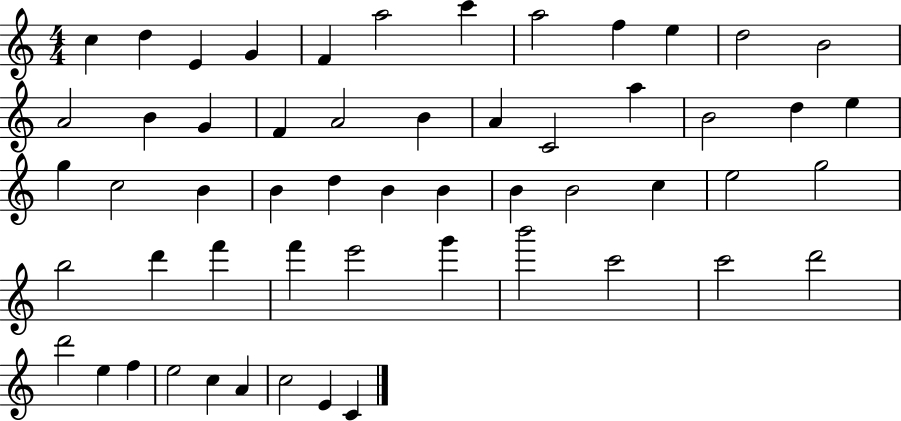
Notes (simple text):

C5/q D5/q E4/q G4/q F4/q A5/h C6/q A5/h F5/q E5/q D5/h B4/h A4/h B4/q G4/q F4/q A4/h B4/q A4/q C4/h A5/q B4/h D5/q E5/q G5/q C5/h B4/q B4/q D5/q B4/q B4/q B4/q B4/h C5/q E5/h G5/h B5/h D6/q F6/q F6/q E6/h G6/q B6/h C6/h C6/h D6/h D6/h E5/q F5/q E5/h C5/q A4/q C5/h E4/q C4/q